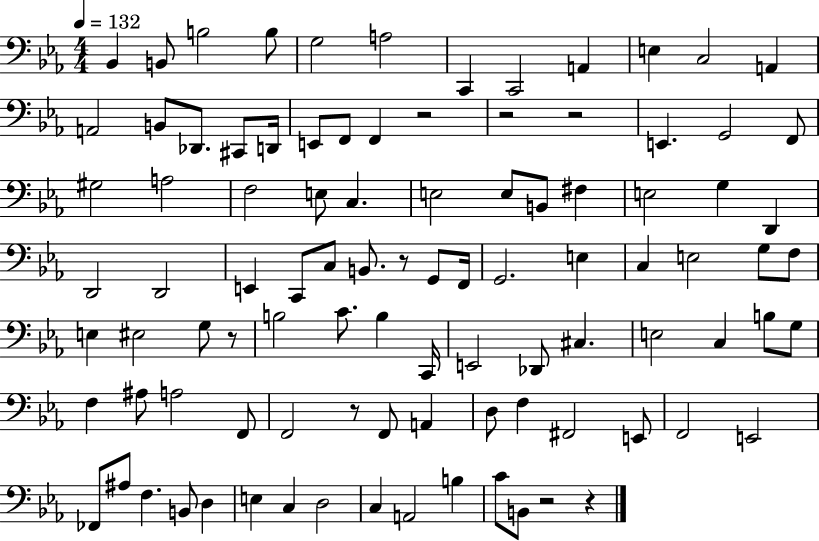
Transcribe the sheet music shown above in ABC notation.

X:1
T:
M:4/4
L:1/8
Q:1/4=132
K:Eb clef=bass
B,,2 =B,, =B,4 =B, | G,4 =A,4 | C,,2 C,,4 =A,,2 | =E,2 C,4 =A,,2 |
=A,,4 =B,, _D,,3/2 ^C,, =D,,/2 | =E,, F,, F,,2 z4 | z4 z4 | =E,,3 G,,4 F,, |
^G,4 =A,4 | F,4 =E, C,3 | =E,4 =E, =B,, ^F,2 | =E,4 G,2 D,,2 |
D,,4 D,,4 | =E,,2 C,, C, =B,,3/2 z G,, F,,/2 | G,,6 =E,2 | C,2 =E,4 G, F, |
=E,2 ^E,4 G, z | =B,4 C3/2 =B,2 C,,/2 | =E,,4 _D,, ^C,3 | =E,4 C,2 =B, G, |
F,2 ^A, =A,4 F,, | F,,4 z F,, =A,,2 | D, F,2 ^F,,4 =E,, | F,,4 =E,,4 |
_F,, ^A, =F,3 =B,, D,2 | =E,2 C,2 D,4 | C,2 =A,,4 =B,2 | C =B,, z4 z2 |]